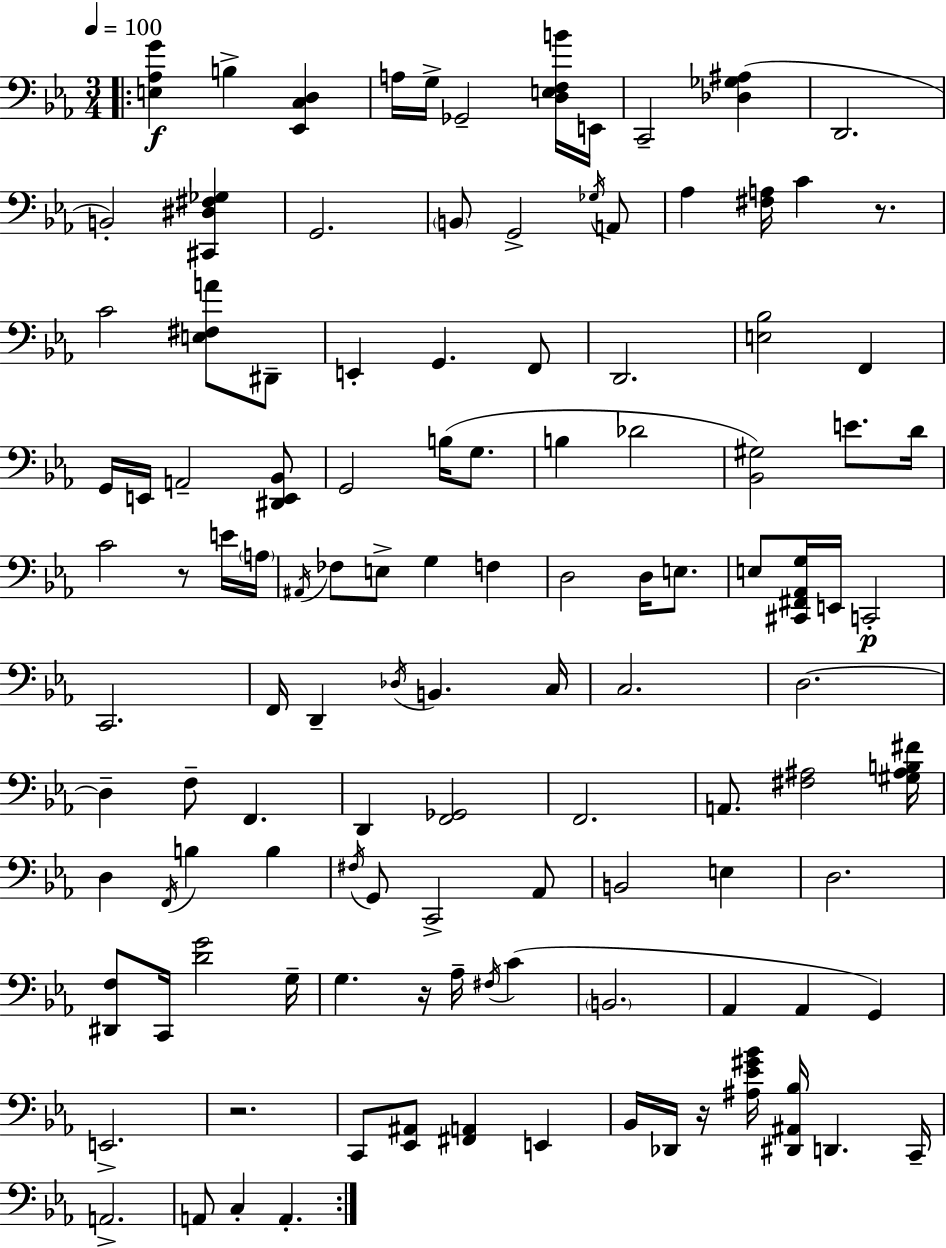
X:1
T:
M:3/4
L:1/8
Q:1/4=100
K:Eb clef=bass
|: !f![=E,A,G]2 !accent!=B,2 [_E,,C,D,]2 | =A,/2 !accent!G,/2 !tenuto!_G,,4 [D,=E,F,=B]/2 =E,,/2 | !tenuto!C,,4 ([_D,_G,^A,]2 | D,,6 |
.=B,,4) [^C,,^D,^F,_G,]2 | G,,6 | =B,, !accent!G,,4 {/_G,/2} =A,, | A,2 [^F,=A,]/2 C2 z3/2 |
C4 [=E,^F,=A] !tenuto!^D,, | .=E,,2 G,,3 F,, | D,,6 | [=E,B,]4 F,,2 |
G,,/2 =E,,/2 !tenuto!=A,,4 [^D,,=E,,B,,] | G,,4 (=B,/2 G,3/2 | =B,2 _D4 | [B,,^G,]4) =E3/2 D/2 |
C4 z =E/2 =A,/2 | {/^A,,/2} _F, !accent!=E, G,2 =F,2 | D,4 D,/2 =E,3/2 | =E, [^C,,^F,,A,,G,]/2 =E,,/2 !p!.=C,,4 |
C,,6 | F,,/2 !tenuto!D,,2 {/_D,/2} =B,,3 C,/2 | C,6 | D,6- |
!tenuto!D,2 !tenuto!F, F,,3 | D,,2 [F,,_G,,]4 | F,,6 | =A,,3/2 [^F,^A,]4 [^G,^A,=B,^F]/2 |
D,2 {/F,,/2} =B,2 =B,2 | {/^F,/2} G,, !accent!C,,4 A,, | =B,,4 =E,2 | D,6 |
[^D,,F,] C,,/2 [=DG]4 !tenuto!G,/2 | G,3 z/2 !tenuto!A,/2 {/^F,/2} (C2 | =B,,6 | A,,2 A,,2 G,,2) |
!accent!=E,,6 | z6 | C,, [E,,^A,,] [^F,,=A,,]2 =E,,2 | B,,/2 _D,,/2 z/2 [^A,E^GB]/2 [^D,,^A,,B,]/2 =D,,3 !tenuto!C,,/2 |
!accent!=A,,6 | =A,, .C,2 .=A,,3 :|